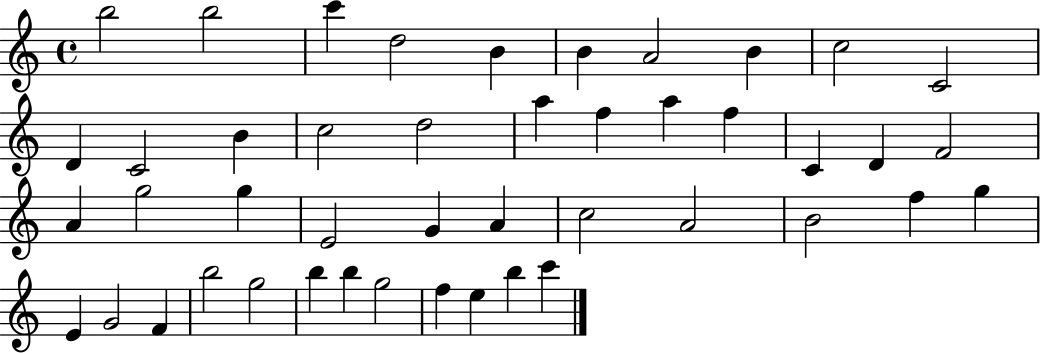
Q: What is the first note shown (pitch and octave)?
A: B5